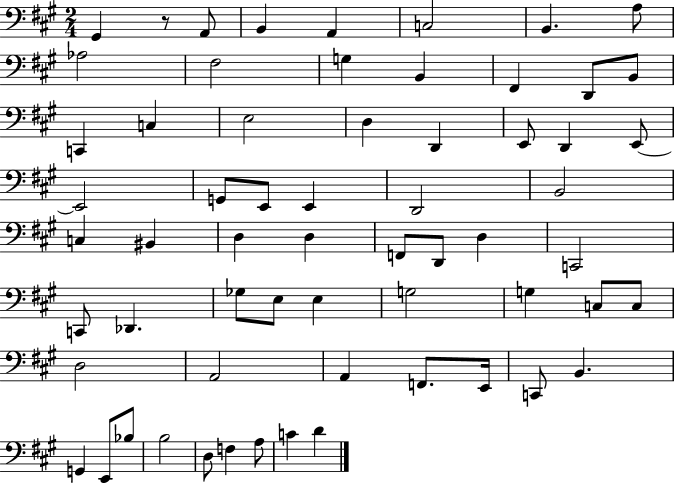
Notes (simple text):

G#2/q R/e A2/e B2/q A2/q C3/h B2/q. A3/e Ab3/h F#3/h G3/q B2/q F#2/q D2/e B2/e C2/q C3/q E3/h D3/q D2/q E2/e D2/q E2/e E2/h G2/e E2/e E2/q D2/h B2/h C3/q B#2/q D3/q D3/q F2/e D2/e D3/q C2/h C2/e Db2/q. Gb3/e E3/e E3/q G3/h G3/q C3/e C3/e D3/h A2/h A2/q F2/e. E2/s C2/e B2/q. G2/q E2/e Bb3/e B3/h D3/e F3/q A3/e C4/q D4/q